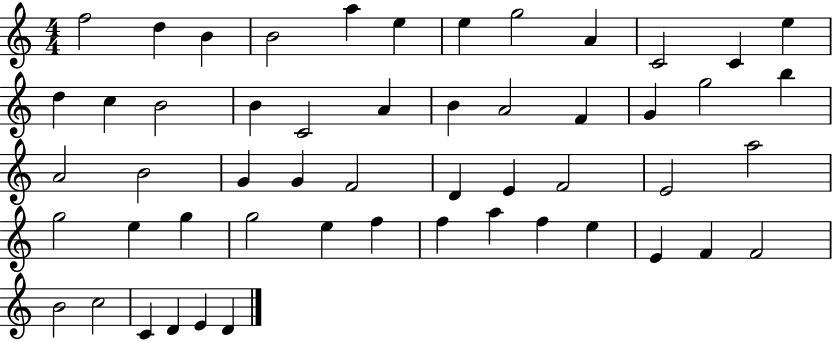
{
  \clef treble
  \numericTimeSignature
  \time 4/4
  \key c \major
  f''2 d''4 b'4 | b'2 a''4 e''4 | e''4 g''2 a'4 | c'2 c'4 e''4 | \break d''4 c''4 b'2 | b'4 c'2 a'4 | b'4 a'2 f'4 | g'4 g''2 b''4 | \break a'2 b'2 | g'4 g'4 f'2 | d'4 e'4 f'2 | e'2 a''2 | \break g''2 e''4 g''4 | g''2 e''4 f''4 | f''4 a''4 f''4 e''4 | e'4 f'4 f'2 | \break b'2 c''2 | c'4 d'4 e'4 d'4 | \bar "|."
}